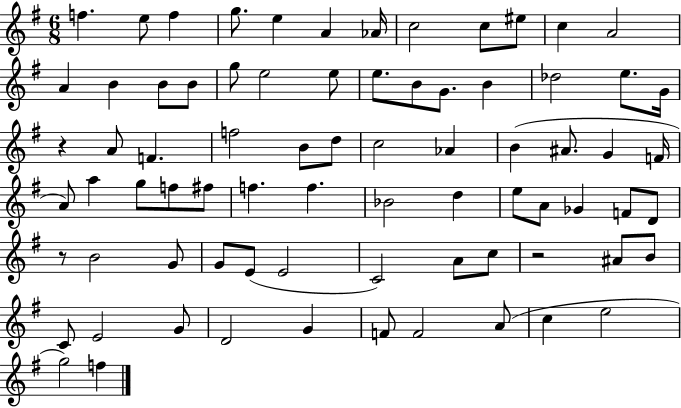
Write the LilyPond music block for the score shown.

{
  \clef treble
  \numericTimeSignature
  \time 6/8
  \key g \major
  f''4. e''8 f''4 | g''8. e''4 a'4 aes'16 | c''2 c''8 eis''8 | c''4 a'2 | \break a'4 b'4 b'8 b'8 | g''8 e''2 e''8 | e''8. b'8 g'8. b'4 | des''2 e''8. g'16 | \break r4 a'8 f'4. | f''2 b'8 d''8 | c''2 aes'4 | b'4( ais'8. g'4 f'16 | \break a'8) a''4 g''8 f''8 fis''8 | f''4. f''4. | bes'2 d''4 | e''8 a'8 ges'4 f'8 d'8 | \break r8 b'2 g'8 | g'8 e'8( e'2 | c'2) a'8 c''8 | r2 ais'8 b'8 | \break c'8 e'2 g'8 | d'2 g'4 | f'8 f'2 a'8( | c''4 e''2 | \break g''2) f''4 | \bar "|."
}